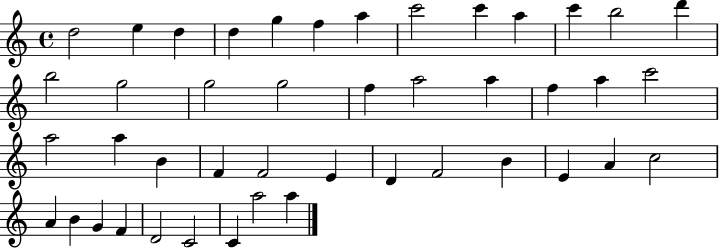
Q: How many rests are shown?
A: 0